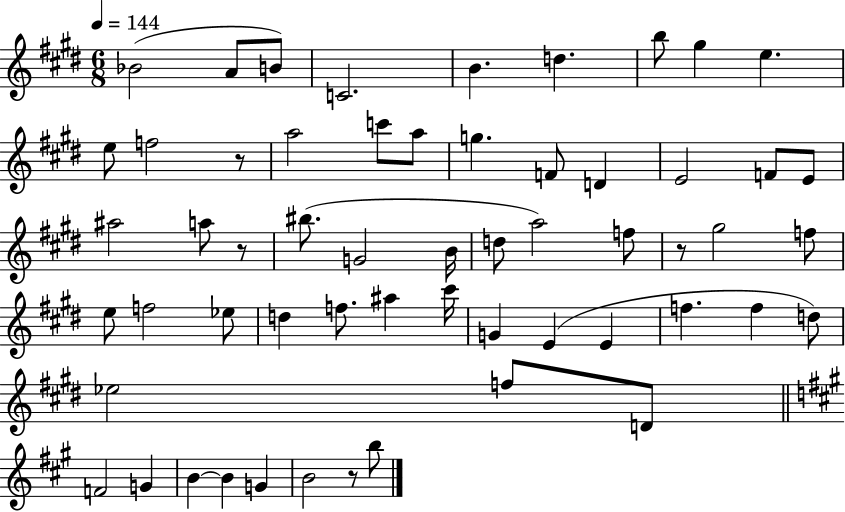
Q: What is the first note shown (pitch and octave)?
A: Bb4